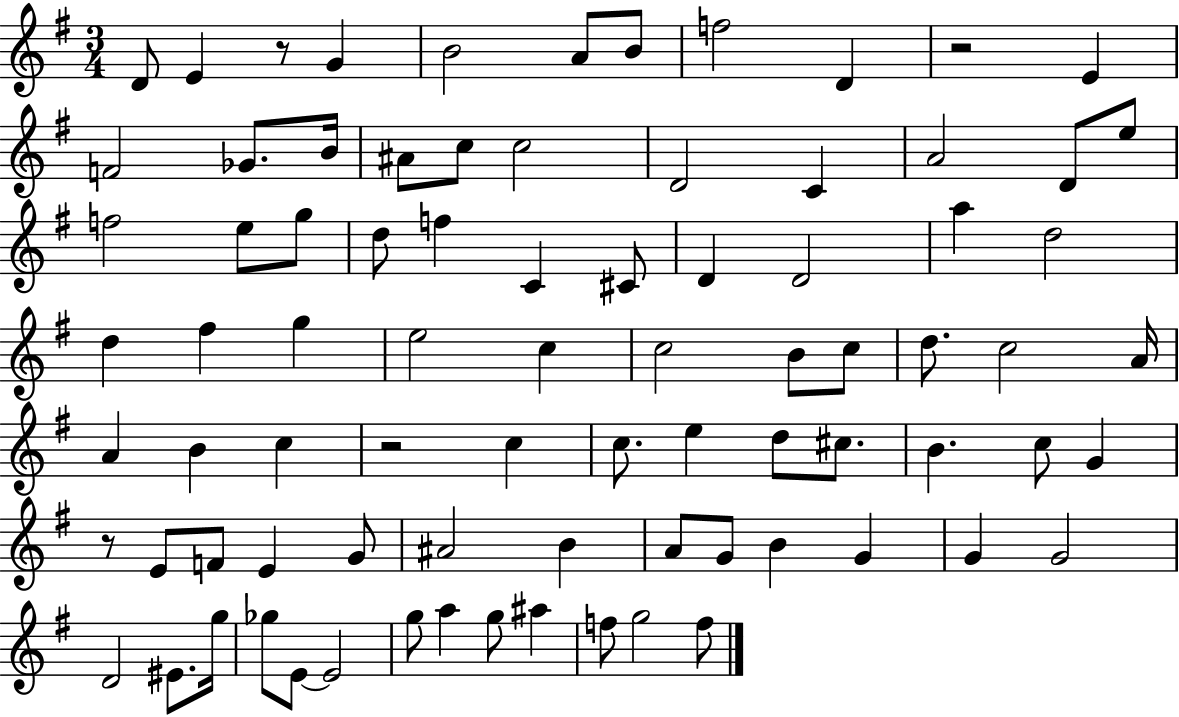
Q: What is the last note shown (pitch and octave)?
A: F5